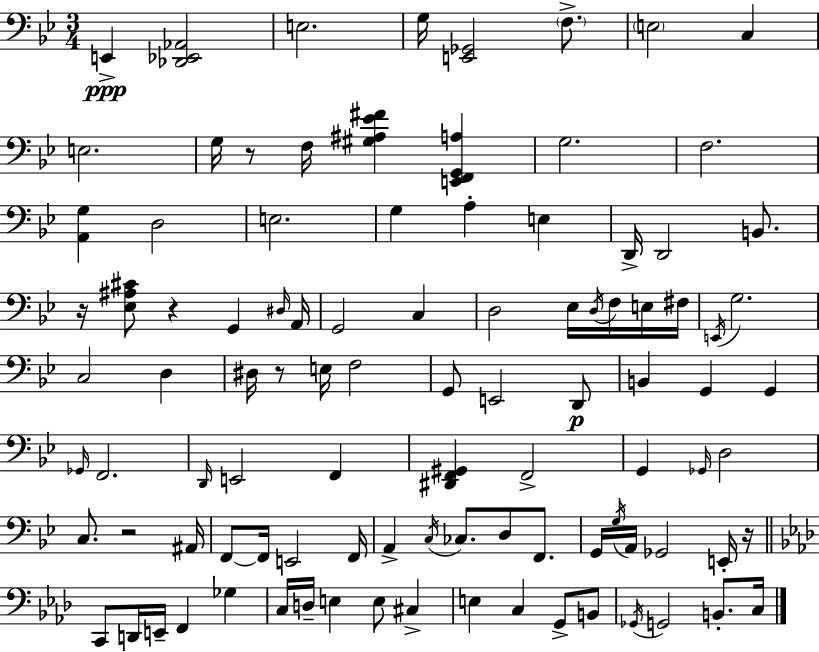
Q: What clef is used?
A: bass